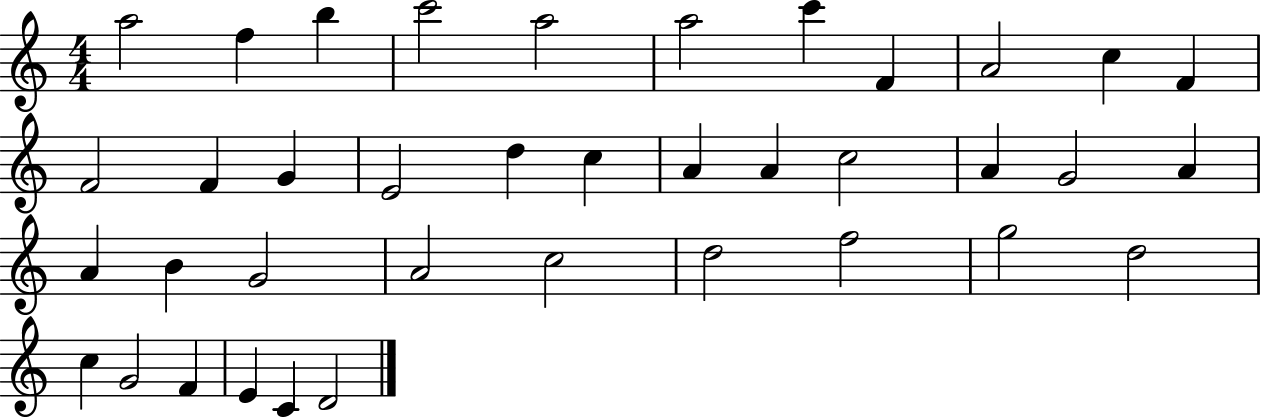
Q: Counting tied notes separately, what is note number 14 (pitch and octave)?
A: G4